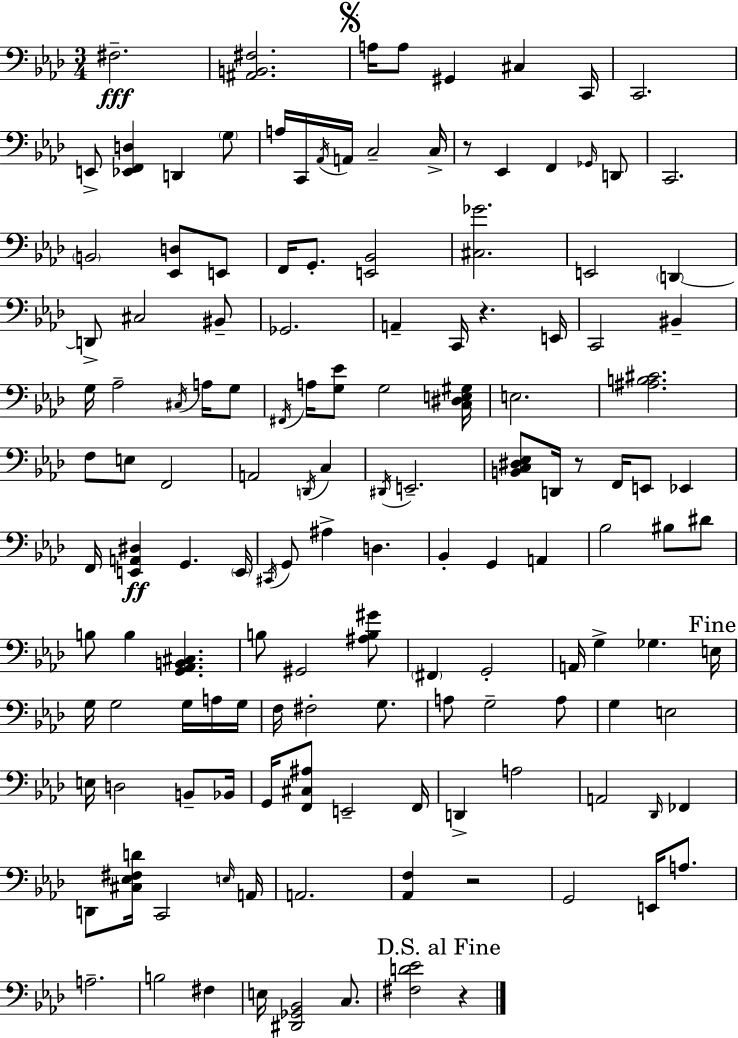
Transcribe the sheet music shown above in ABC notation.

X:1
T:
M:3/4
L:1/8
K:Ab clef=bass
!fff!!tenuto!^F,6 | [^A,,=B,,^F,]6 !segno!| =A,/2 =A, ^G,,2 ^C,2 =C,,/2 | C,,6 |
!accent!=E,, [_E,,F,,=D,]2 =D,,2 G, | =A,/2 C,,/2 {/_A,,/2} =A,,/2 !tenuto!C,4 !accent!C,/2 | z E,,2 F,,2 {_G,,/2} =D,, | C,,6 |
=B,,4 [E,,=D,] =E,, | F,,/2 .G,,3/2 [=E,,B,,]4 | [^C,_G]6 | =E,,4 =D,,2- |
!accent!=D,, ^C,4 !tenuto!^B,, | _G,,6 | !tenuto!=A,,2 C,,/2 z3 =E,,/2 | C,,4 !tenuto!^B,,2 |
G,/2 !tenuto!A,4 {/^C,/2} =A,/2 G, | {/^F,,/2} =A,/2 [G,E] G,4 [C,^D,=E,^G,]/2 | =E,6 | [^A,=B,^C]6 |
F, =E, F,,4 | =A,,4 {/=D,,/2} C,2 | {/^D,,/2} !tenuto!=E,,6 | [=B,,C,^D,E,] =D,,/2 z F,,/2 =E,, _E,,2 |
F,,/2 !ff![=E,,=A,,^D,]2 G,,3 =E,,/2 | {/^C,,/2} G,, !accent!^A,2 =D,3 | .B,,2 G,,2 =A,,2 | B,4 ^B, ^D |
=B, =B,2 [G,,A,,=B,,^C,]3 | =B, ^G,,4 [^A,=B,^G] | ^F,,2 .G,,4 | =A,,/2 !accent!G,2 _G,3 =E,/2 "^Fine"|
G,/2 G,4 G,/2 =A,/2 G,/2 | F,/2 .^F,4 G,3/2 | =A, !tenuto!G,4 =A, | G,2 =E,4 |
=E,/2 =D,4 !tenuto!=B,, _B,,/2 | G,,/2 [F,,^C,^A,] !tenuto!=E,,4 F,,/2 | !accent!=D,,2 =A,4 | =A,,4 {D,,/2} _F,,2 |
=D,, [^C,E,^F,=D]/2 =C,,4 {=E,/2} =A,,/2 | =A,,6 | [A,,F,]2 z4 | G,,4 =E,,/2 =A,3/2 |
!tenuto!=A,6 | =B,4 ^F,2 | =E,/2 [^D,,_G,,B,,]4 C,3/2 | [^F,=DE]4 z2 "^D.S. al Fine"|]